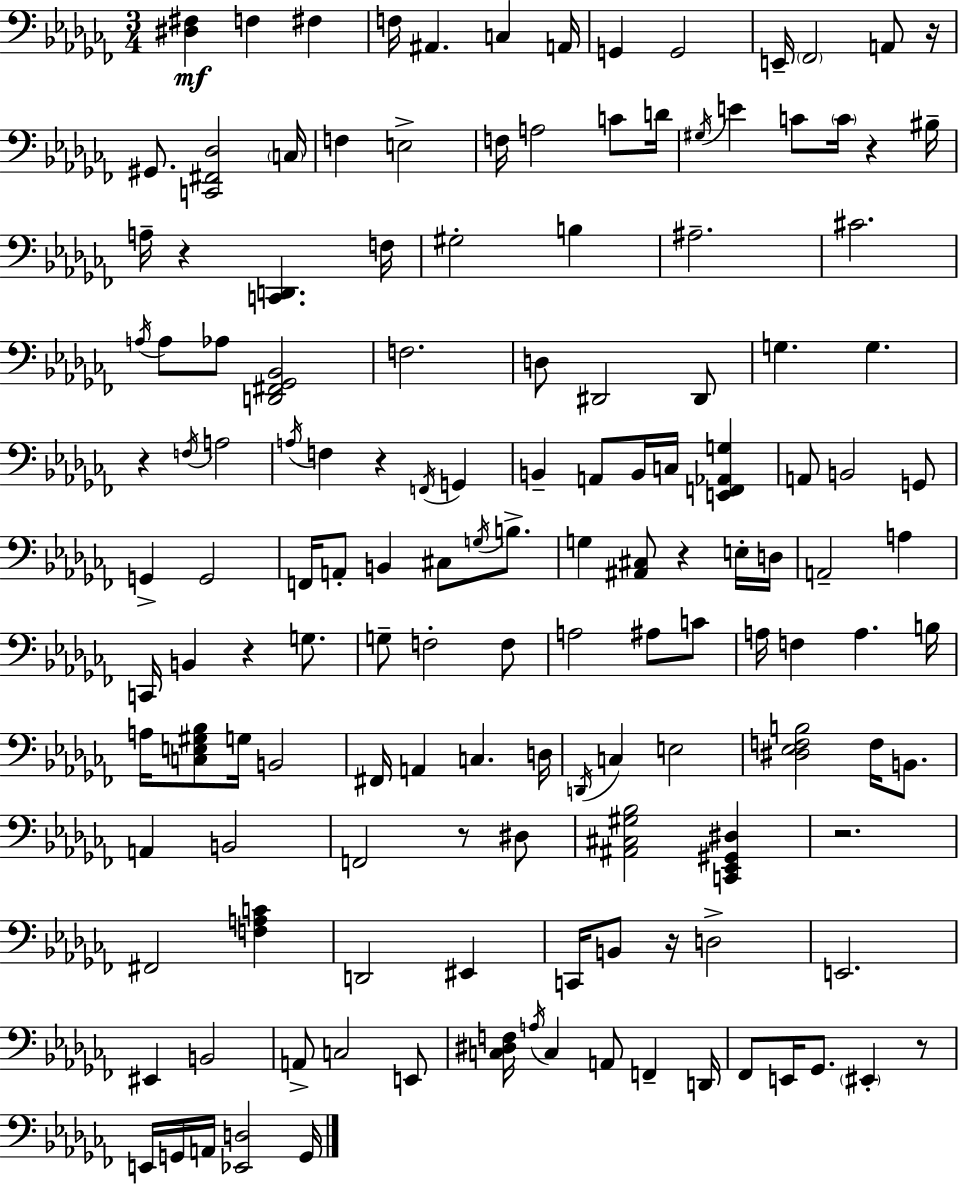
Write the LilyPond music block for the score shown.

{
  \clef bass
  \numericTimeSignature
  \time 3/4
  \key aes \minor
  <dis fis>4\mf f4 fis4 | f16 ais,4. c4 a,16 | g,4 g,2 | e,16-- \parenthesize fes,2 a,8 r16 | \break gis,8. <c, fis, des>2 \parenthesize c16 | f4 e2-> | f16 a2 c'8 d'16 | \acciaccatura { gis16 } e'4 c'8 \parenthesize c'16 r4 bis16-- | \break a16-- r4 <c, d,>4. f16 | gis2-. b4 | ais2.-- | cis'2. | \break \acciaccatura { a16 } a8 aes8 <d, fis, ges, bes,>2 | f2. | d8 dis,2 dis,8 | g4. g4. | \break r4 \acciaccatura { f16 } a2 | \acciaccatura { a16 } f4 r4 \acciaccatura { f,16 } g,4 | b,4-- a,8 b,16 c16 <e, f, aes, g>4 | a,8 b,2 g,8 | \break g,4-> g,2 | f,16 a,8-. b,4 cis8 \acciaccatura { g16 } b8.-> | g4 <ais, cis>8 r4 e16-. d16 | a,2-- a4 | \break c,16 b,4 r4 g8. | g8-- f2-. f8 | a2 ais8 c'8 | a16 f4 a4. b16 | \break a16 <c e gis bes>8 g16 b,2 | fis,16 a,4 c4. d16 | \acciaccatura { d,16 } c4 e2 | <dis ees f b>2 f16 b,8. | \break a,4 b,2 | f,2 r8 dis8 | <ais, cis gis bes>2 <c, ees, gis, dis>4 | r2. | \break fis,2 <f a c'>4 | d,2 eis,4 | c,16 b,8 r16 d2-> | e,2. | \break eis,4 b,2 | a,8-> c2 e,8 | <c dis f>16 \acciaccatura { a16 } c4 a,8 f,4-- d,16 | fes,8 e,16 ges,8. \parenthesize eis,4-. r8 | \break e,16 g,16 a,16 <ees, d>2 g,16 | \bar "|."
}